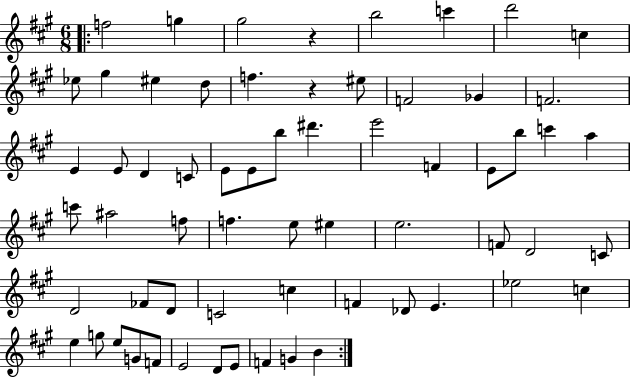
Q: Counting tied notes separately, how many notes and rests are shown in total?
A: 63